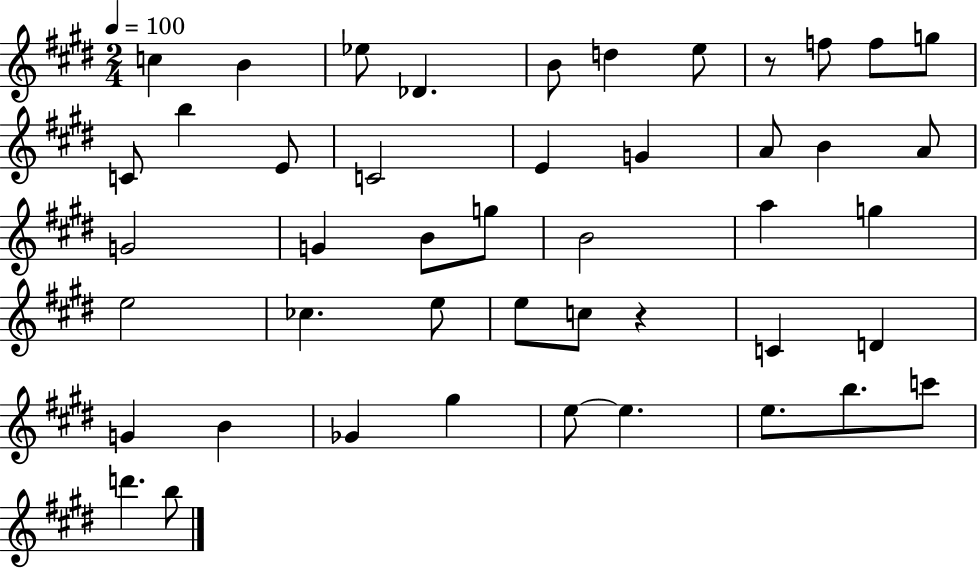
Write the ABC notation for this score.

X:1
T:
M:2/4
L:1/8
Q:1/4=100
K:E
=c2 B2 | _e _D3 | B =d2 e | z =f =f =g |
=C b2 E | =C4 | E2 =G2 | A B2 A |
=G4 | =G2 B =g | B4 | a2 =g2 |
e4 | _c3 e | e =c z2 | =C2 =D2 |
=G2 B2 | _G2 ^g2 | e- e3 | e3/2 b3/2 =c' |
=d'3 b |]